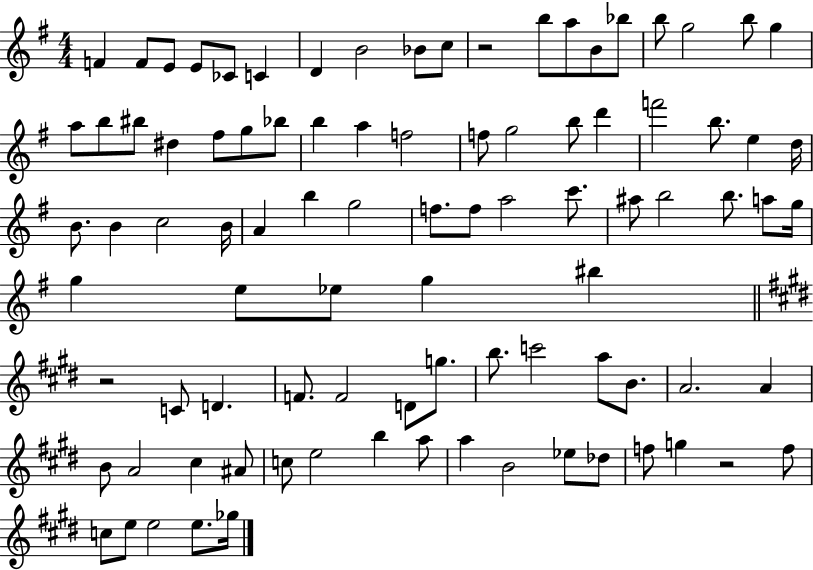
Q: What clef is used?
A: treble